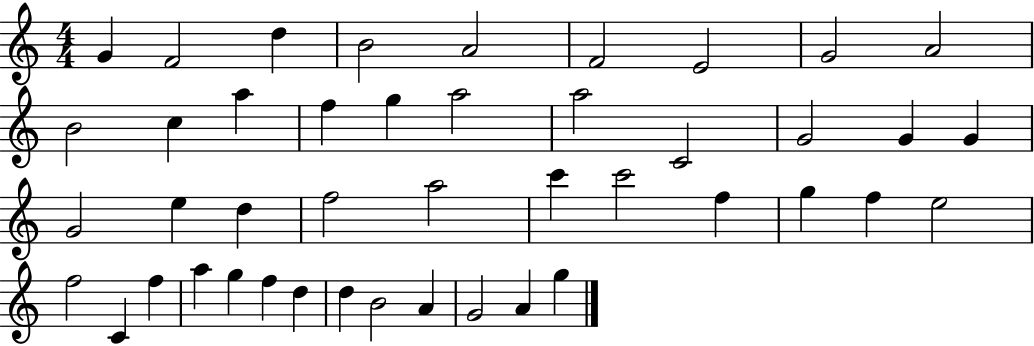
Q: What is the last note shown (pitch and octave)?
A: G5